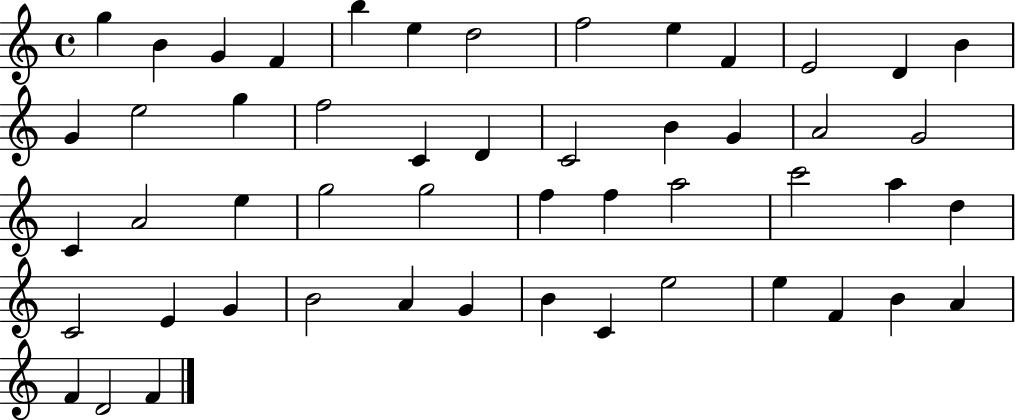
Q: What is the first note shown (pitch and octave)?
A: G5